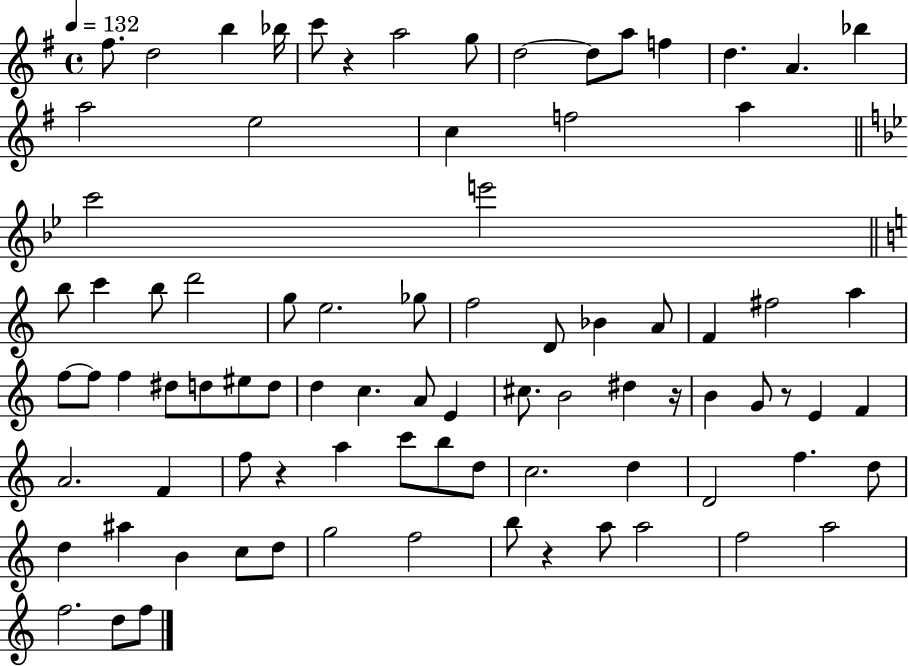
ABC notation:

X:1
T:
M:C
L:1/8
Q:1/4=132
K:G
f3/2 d4 b2 _b/2 | c' z2 a4 g | d4- d a =f2 | d3 A3 _b2 |
a4 e4 | c2 =f4 a2 ||
K:Gm
c'4 =e'4 ||
K:C
b c'2 b d'4 | g e6 _g | f4 D _B2 A | F2 ^f4 a2 |
f- f f2 ^d =d ^e =d | d2 c3 A E2 | ^c3/2 B4 ^d2 z/2 | B2 G z E2 F2 |
A6 F2 | f z2 a2 c' b d | c6 d2 | D4 f3 d |
d2 ^a2 B2 c d | g4 f4 | b z2 a a4 | f4 a4 |
f6 d f |]